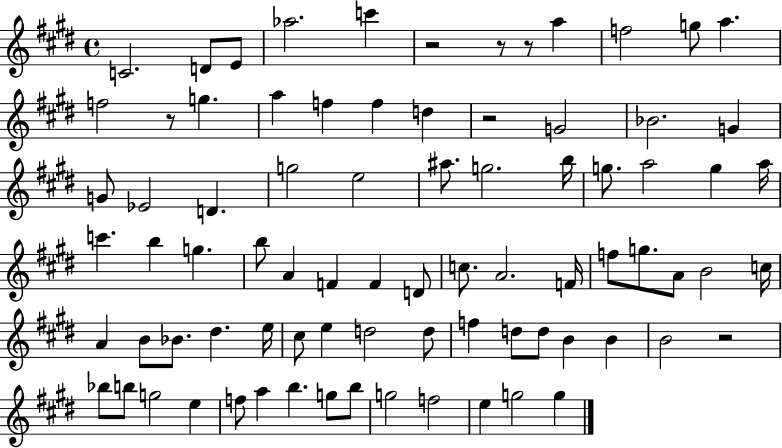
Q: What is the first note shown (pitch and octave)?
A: C4